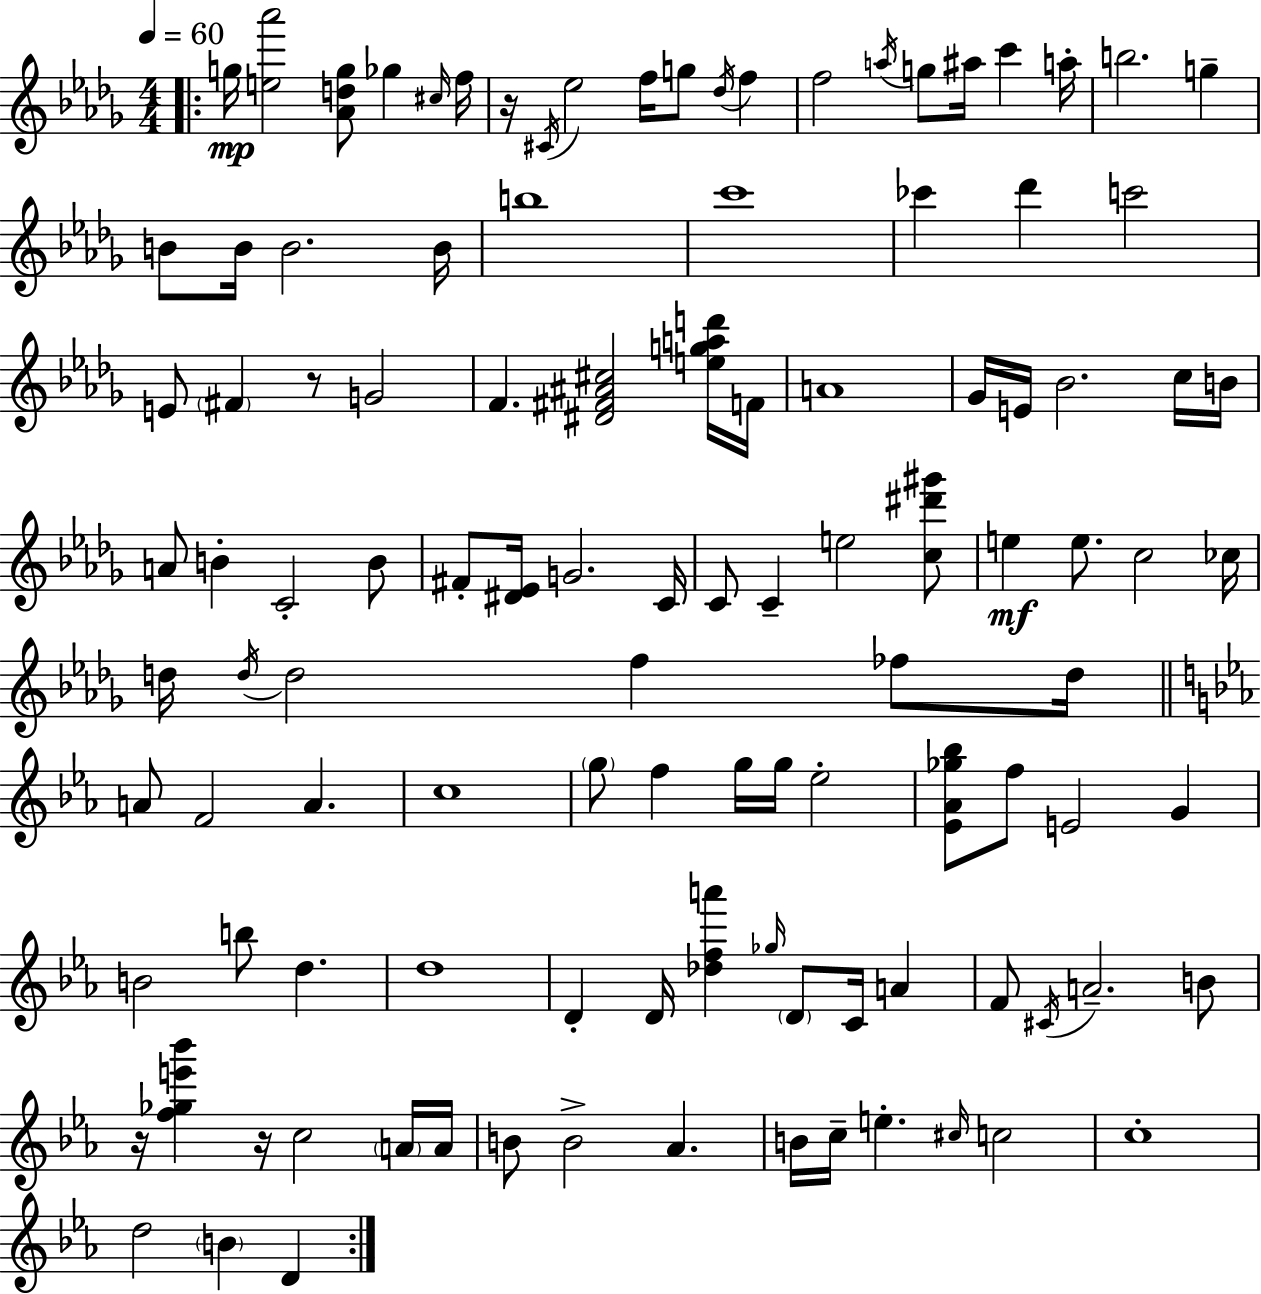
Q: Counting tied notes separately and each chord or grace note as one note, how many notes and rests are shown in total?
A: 112